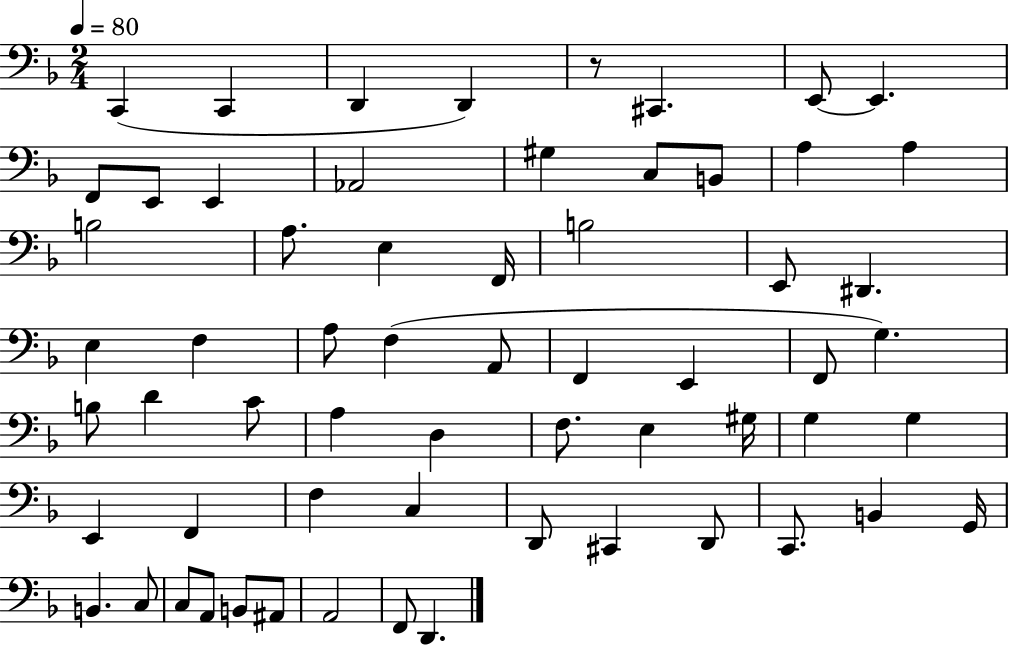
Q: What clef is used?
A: bass